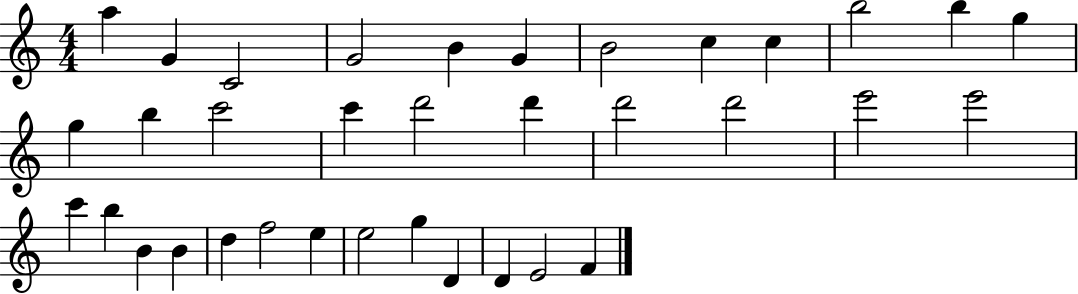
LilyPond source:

{
  \clef treble
  \numericTimeSignature
  \time 4/4
  \key c \major
  a''4 g'4 c'2 | g'2 b'4 g'4 | b'2 c''4 c''4 | b''2 b''4 g''4 | \break g''4 b''4 c'''2 | c'''4 d'''2 d'''4 | d'''2 d'''2 | e'''2 e'''2 | \break c'''4 b''4 b'4 b'4 | d''4 f''2 e''4 | e''2 g''4 d'4 | d'4 e'2 f'4 | \break \bar "|."
}